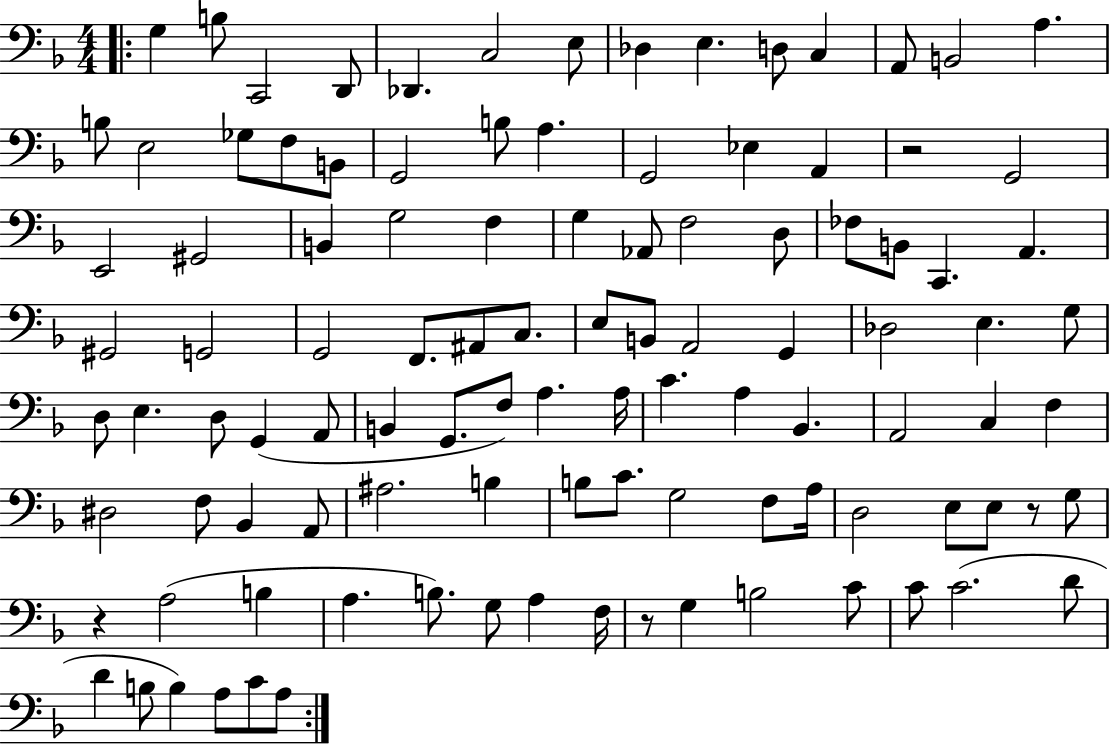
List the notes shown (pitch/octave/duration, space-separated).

G3/q B3/e C2/h D2/e Db2/q. C3/h E3/e Db3/q E3/q. D3/e C3/q A2/e B2/h A3/q. B3/e E3/h Gb3/e F3/e B2/e G2/h B3/e A3/q. G2/h Eb3/q A2/q R/h G2/h E2/h G#2/h B2/q G3/h F3/q G3/q Ab2/e F3/h D3/e Fb3/e B2/e C2/q. A2/q. G#2/h G2/h G2/h F2/e. A#2/e C3/e. E3/e B2/e A2/h G2/q Db3/h E3/q. G3/e D3/e E3/q. D3/e G2/q A2/e B2/q G2/e. F3/e A3/q. A3/s C4/q. A3/q Bb2/q. A2/h C3/q F3/q D#3/h F3/e Bb2/q A2/e A#3/h. B3/q B3/e C4/e. G3/h F3/e A3/s D3/h E3/e E3/e R/e G3/e R/q A3/h B3/q A3/q. B3/e. G3/e A3/q F3/s R/e G3/q B3/h C4/e C4/e C4/h. D4/e D4/q B3/e B3/q A3/e C4/e A3/e